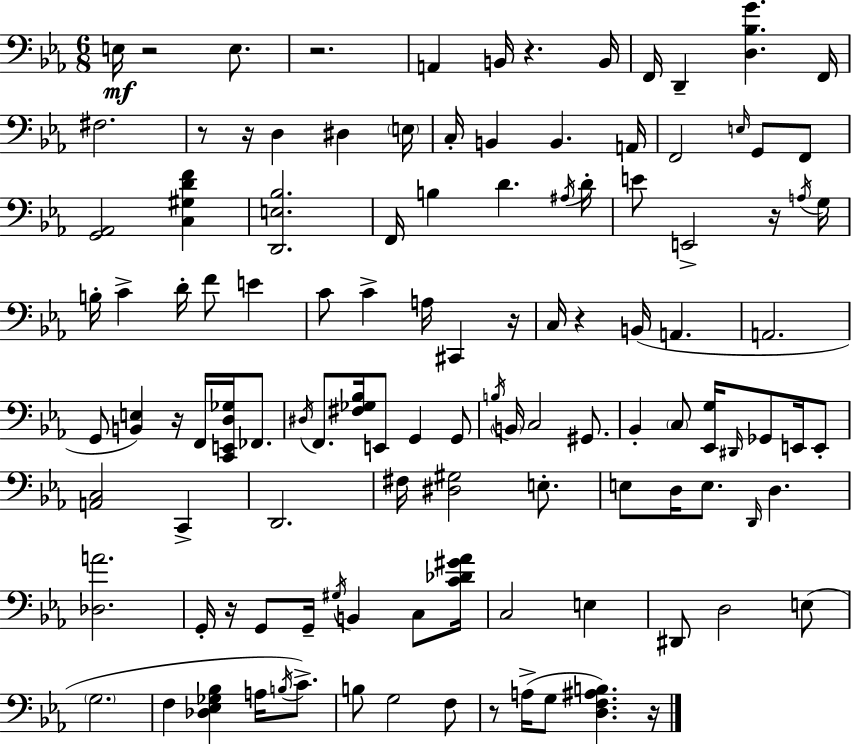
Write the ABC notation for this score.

X:1
T:
M:6/8
L:1/8
K:Cm clef=bass
!mf!=E,/2 z4 =E,3/2 | z6 | =A,,2 =B,,/2 z3 =B,,/2 | F,,/2 !tenuto!D,,2 [D,B,G]3 F,,/2 |
^F,6 | z z/2 D,2 ^D,2 =E,/2 | .C,/2 =B,,2 =B,,3 =A,,/2 | F,,4 {=E,/2} G,, F,, |
[G,,A,,]4 [C,^G,DF]2 | [D,,=E,B,]6 | F,,/2 =B,2 D3 {/^A,/2} .D/2 | =E !accent!=E,,4 z/2 {/=A,/2} G,/2 |
.=B,/2 !accent!C2 .D/2 F =E2 | C !accent!C2 =A,/2 ^C,,2 z/2 | C,/2 z2 (=B,,/2 =A,,3 | =A,,6 |
G,, [=B,,=E,]2) z/2 F,,/2 [C,,=E,,D,_G,]/2 _F,,3/2 | {/^D,/2} F,,3/2 [^F,_G,B,]/2 =E,, =G,,2 =G,, | {/=B,/2} =B,,/2 C,4 ^G,,3/2 | .B,,2 C, [E,,G,]/2 {^D,,/2} _G,, =E,,/2 .=E,, |
[=A,,C,]4 !accent!C,,2 | D,,6 | ^F,/2 [^D,^G,]4 .=E,3/2 | =E, D,/2 =E,3/2 {D,,/2} D,3 |
[_D,=A]6 | .G,,/2 z/2 G,, !tenuto!G,,/2 {/^G,/2} =B,,2 C, [C_D^GA]/2 | C,4 =E,2 | ^D,, =D,4 (=E, |
G,6 | F,2 [_D,E,_G,B,]2 =A,/2 {/=B,/2} !accent!C3/2) | =B, G,4 F, | z (!accent!=A,/2 G, [D,F,^A,=B,]3) z/2 |]